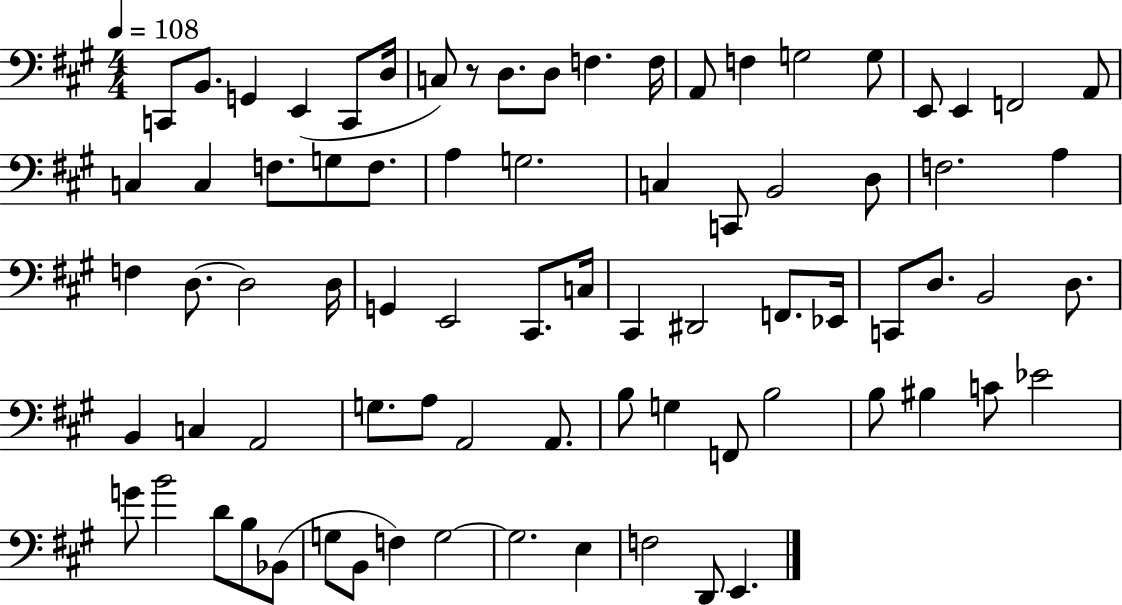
C2/e B2/e. G2/q E2/q C2/e D3/s C3/e R/e D3/e. D3/e F3/q. F3/s A2/e F3/q G3/h G3/e E2/e E2/q F2/h A2/e C3/q C3/q F3/e. G3/e F3/e. A3/q G3/h. C3/q C2/e B2/h D3/e F3/h. A3/q F3/q D3/e. D3/h D3/s G2/q E2/h C#2/e. C3/s C#2/q D#2/h F2/e. Eb2/s C2/e D3/e. B2/h D3/e. B2/q C3/q A2/h G3/e. A3/e A2/h A2/e. B3/e G3/q F2/e B3/h B3/e B#3/q C4/e Eb4/h G4/e B4/h D4/e B3/e Bb2/e G3/e B2/e F3/q G3/h G3/h. E3/q F3/h D2/e E2/q.